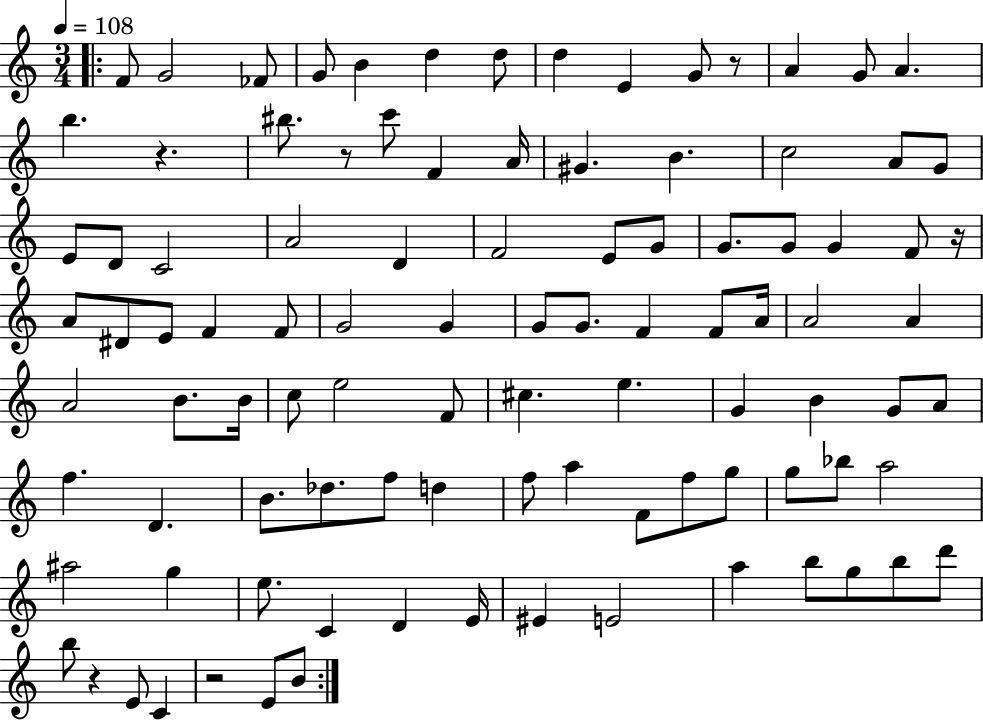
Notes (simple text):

F4/e G4/h Fb4/e G4/e B4/q D5/q D5/e D5/q E4/q G4/e R/e A4/q G4/e A4/q. B5/q. R/q. B#5/e. R/e C6/e F4/q A4/s G#4/q. B4/q. C5/h A4/e G4/e E4/e D4/e C4/h A4/h D4/q F4/h E4/e G4/e G4/e. G4/e G4/q F4/e R/s A4/e D#4/e E4/e F4/q F4/e G4/h G4/q G4/e G4/e. F4/q F4/e A4/s A4/h A4/q A4/h B4/e. B4/s C5/e E5/h F4/e C#5/q. E5/q. G4/q B4/q G4/e A4/e F5/q. D4/q. B4/e. Db5/e. F5/e D5/q F5/e A5/q F4/e F5/e G5/e G5/e Bb5/e A5/h A#5/h G5/q E5/e. C4/q D4/q E4/s E#4/q E4/h A5/q B5/e G5/e B5/e D6/e B5/e R/q E4/e C4/q R/h E4/e B4/e